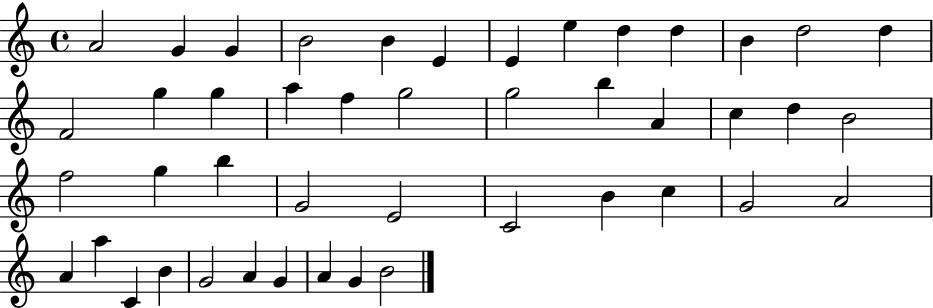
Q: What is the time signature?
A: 4/4